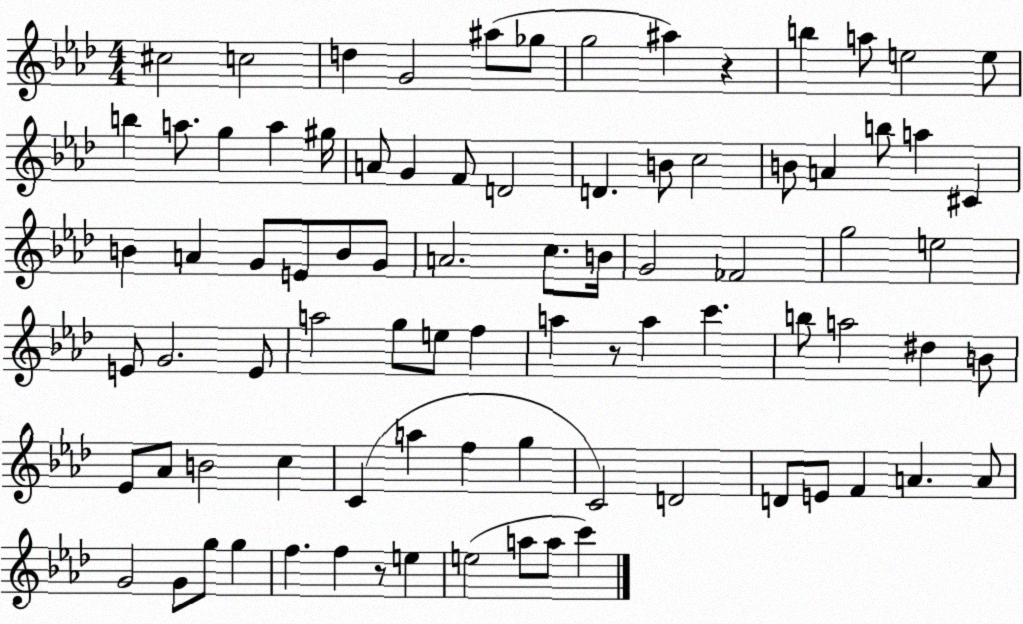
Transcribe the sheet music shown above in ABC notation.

X:1
T:
M:4/4
L:1/8
K:Ab
^c4 =c4 | =d2 G4 (^a _g | g4 ^a2) z2 | =b2 =a =e4 =e |
=b2 =a3/2 g2 =a2 ^g/2 | =A G2 F =D4 | =D3 =B c4 | =B =A2 =b =a2 ^C2 |
=B2 =A2 G =E =B G | =A6 c3/2 =B/2 | G4 _F4 | g4 =e4 |
=E G6 =E | =a4 g =e f2 | =a2 z =a2 c'3 | =b =a4 ^d2 =B |
E A =B4 c2 | (C2 =a2 f2 g2 | C4) =D4 | =D =E F2 =A3 =A |
G4 G g g2 | f3 f2 z =e2 | (=e4 =a =a c'2) |]